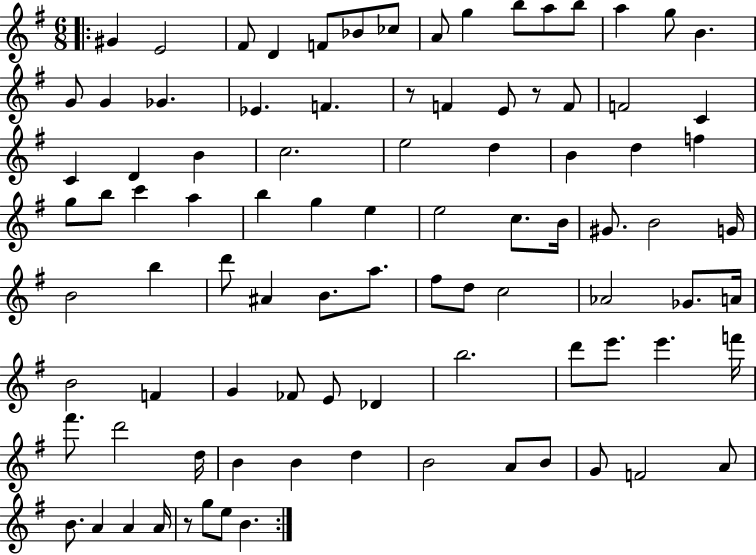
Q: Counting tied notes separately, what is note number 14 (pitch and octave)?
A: G5